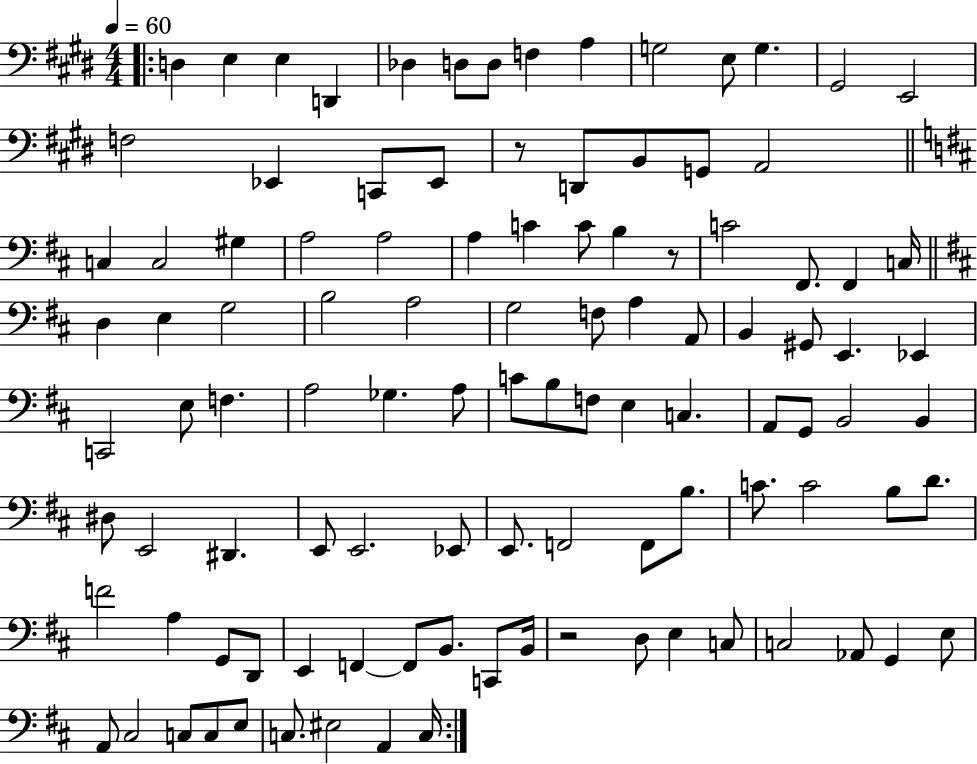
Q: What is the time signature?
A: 4/4